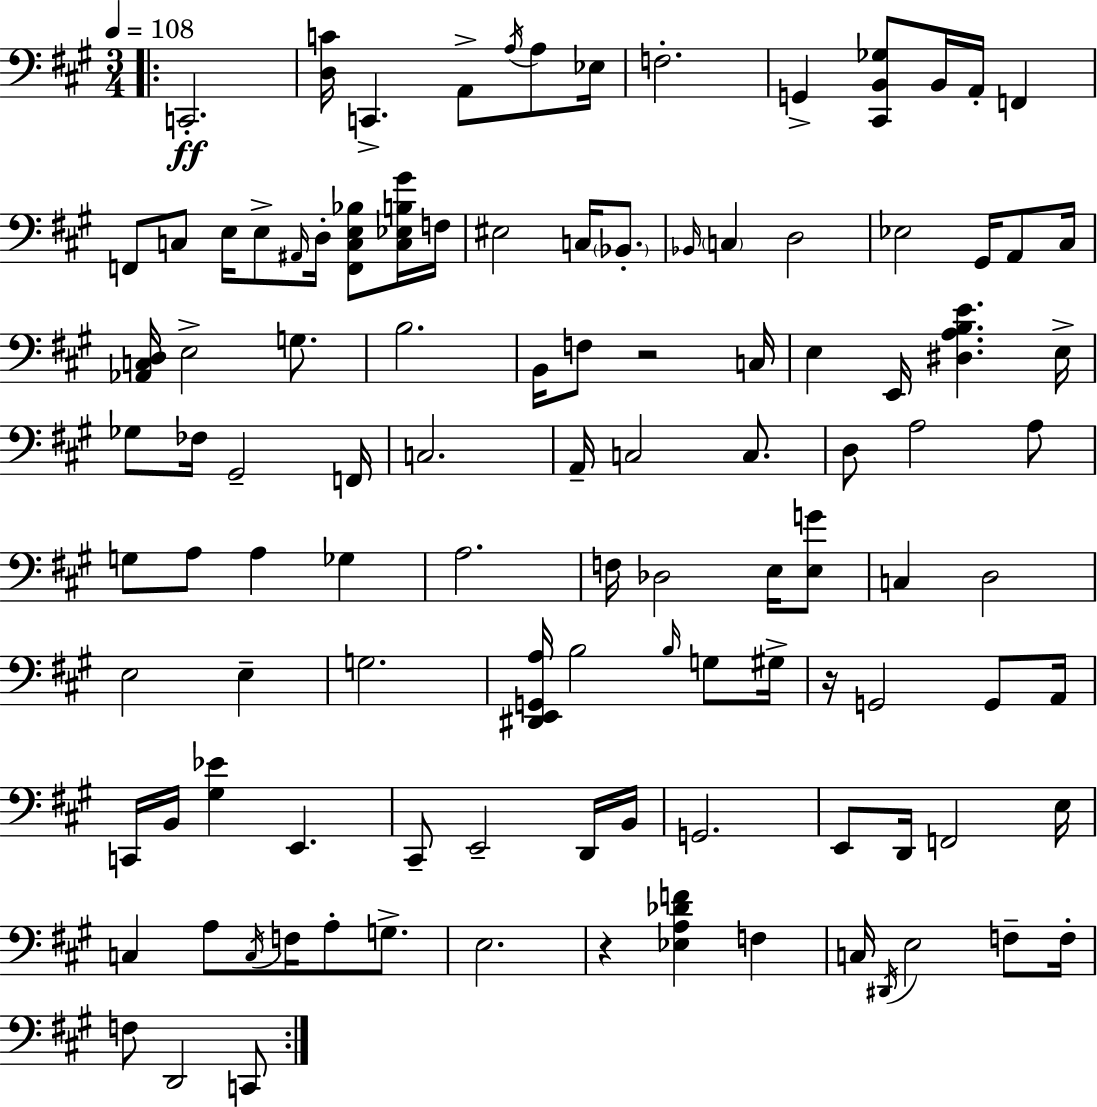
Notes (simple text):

C2/h. [D3,C4]/s C2/q. A2/e {A3/s} A3/e Eb3/s F3/h. G2/q [C#2,B2,Gb3]/e B2/s A2/s F2/q F2/e C3/e E3/s E3/e {A#2/s} D3/s [F2,C3,E3,Bb3]/e [C3,Eb3,B3,G#4]/s F3/s E#3/h C3/s Bb2/e. {Bb2/s} C3/q D3/h Eb3/h G#2/s A2/e C#3/s [Ab2,C3,D3]/s E3/h G3/e. B3/h. B2/s F3/e R/h C3/s E3/q E2/s [D#3,A3,B3,E4]/q. E3/s Gb3/e Fb3/s G#2/h F2/s C3/h. A2/s C3/h C3/e. D3/e A3/h A3/e G3/e A3/e A3/q Gb3/q A3/h. F3/s Db3/h E3/s [E3,G4]/e C3/q D3/h E3/h E3/q G3/h. [D#2,E2,G2,A3]/s B3/h {B3/s} G3/e G#3/s R/s G2/h G2/e A2/s C2/s B2/s [G#3,Eb4]/q E2/q. C#2/e E2/h D2/s B2/s G2/h. E2/e D2/s F2/h E3/s C3/q A3/e {C3/s} F3/s A3/e G3/e. E3/h. R/q [Eb3,A3,Db4,F4]/q F3/q C3/s {D#2/s} E3/h F3/e F3/s F3/e D2/h C2/e